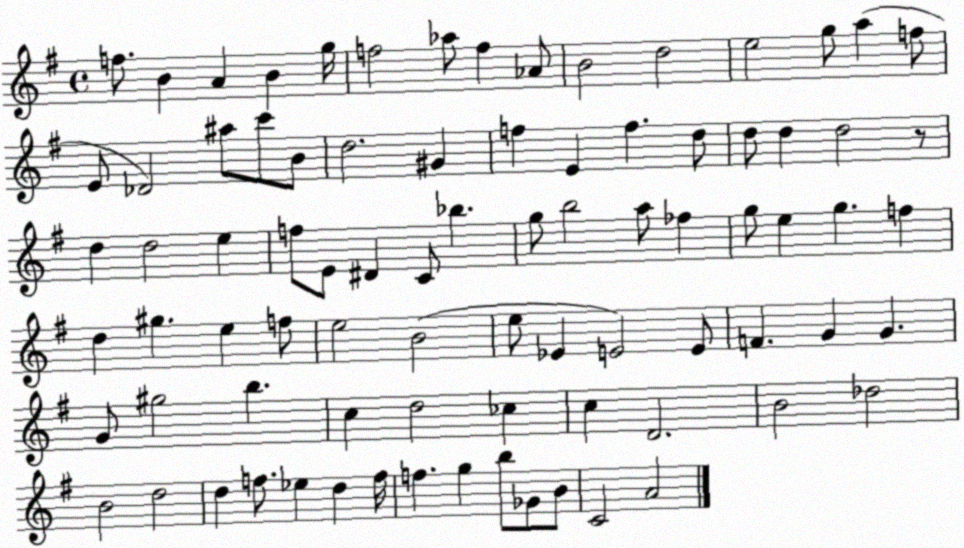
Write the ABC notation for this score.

X:1
T:
M:C
L:1/8
K:G
=f3/2 B2 A2 B2 g/2 | =f4 _a =f2 _A | B4 d4 | e4 g (a2 =f |
E _D4) ^a c' B | d6 ^G2 | =f2 E2 =f3 d | d d2 d4 z |
d2 d4 e2 | =f E ^D2 C _b3 | g b4 a _f2 | g e2 g3 =f2 |
d2 ^g3 e2 =f | e4 (B4 | e _E2 =E4) =E | =F3 G2 G3 |
G ^g4 b3 | c2 d4 _c2 | c2 D6 | B4 _d4 |
B4 d4 | d2 =f3/2 _e2 d2 =f/2 | =f3 g2 b _G B | C4 A4 |]